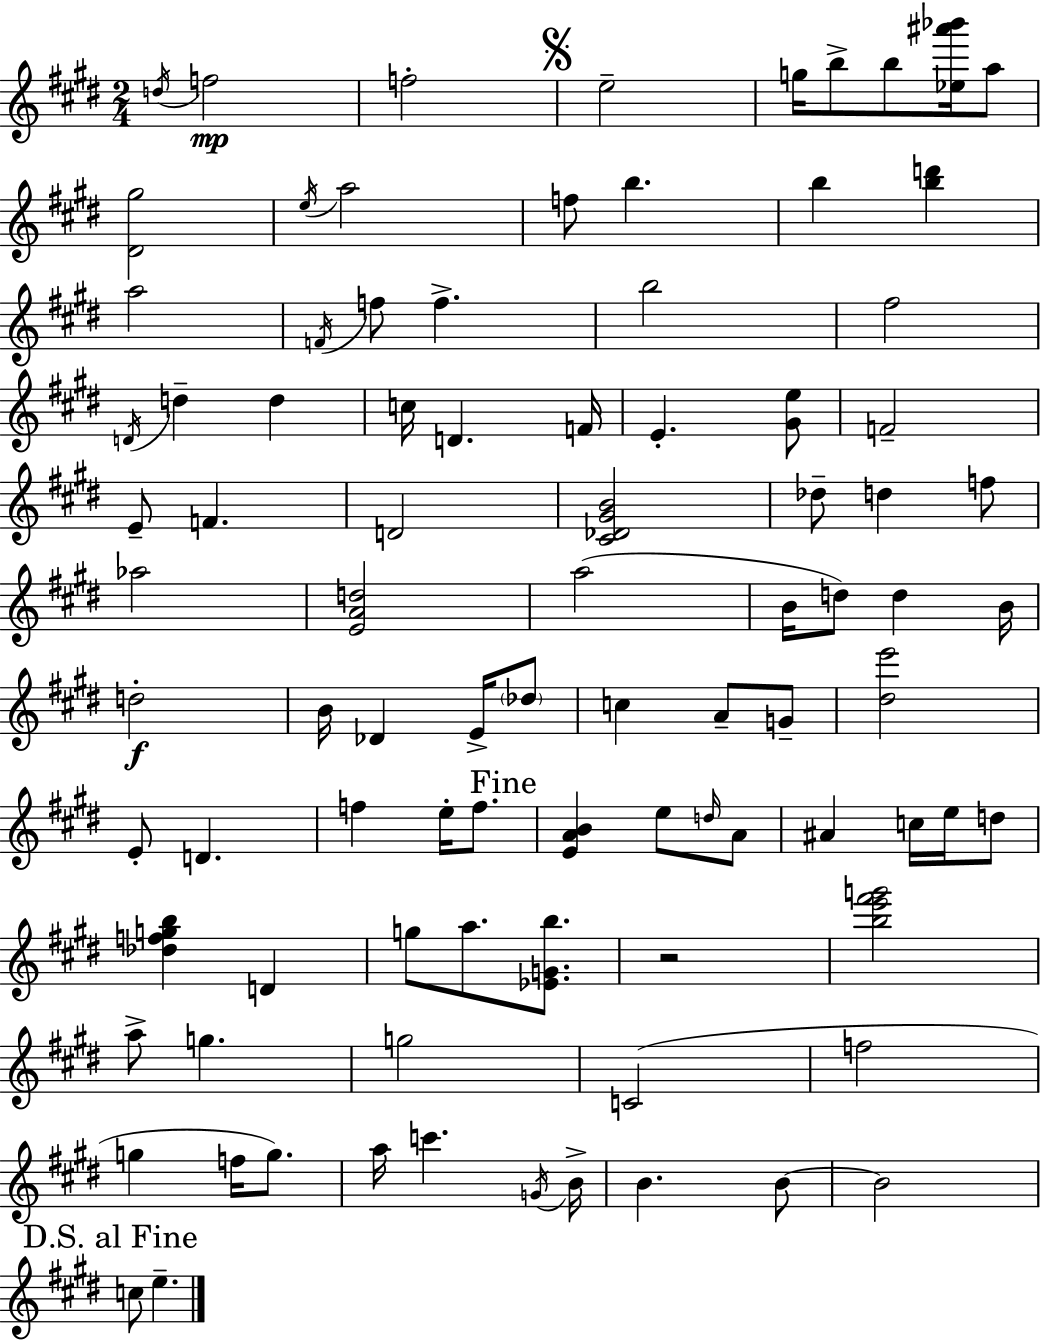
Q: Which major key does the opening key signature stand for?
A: E major